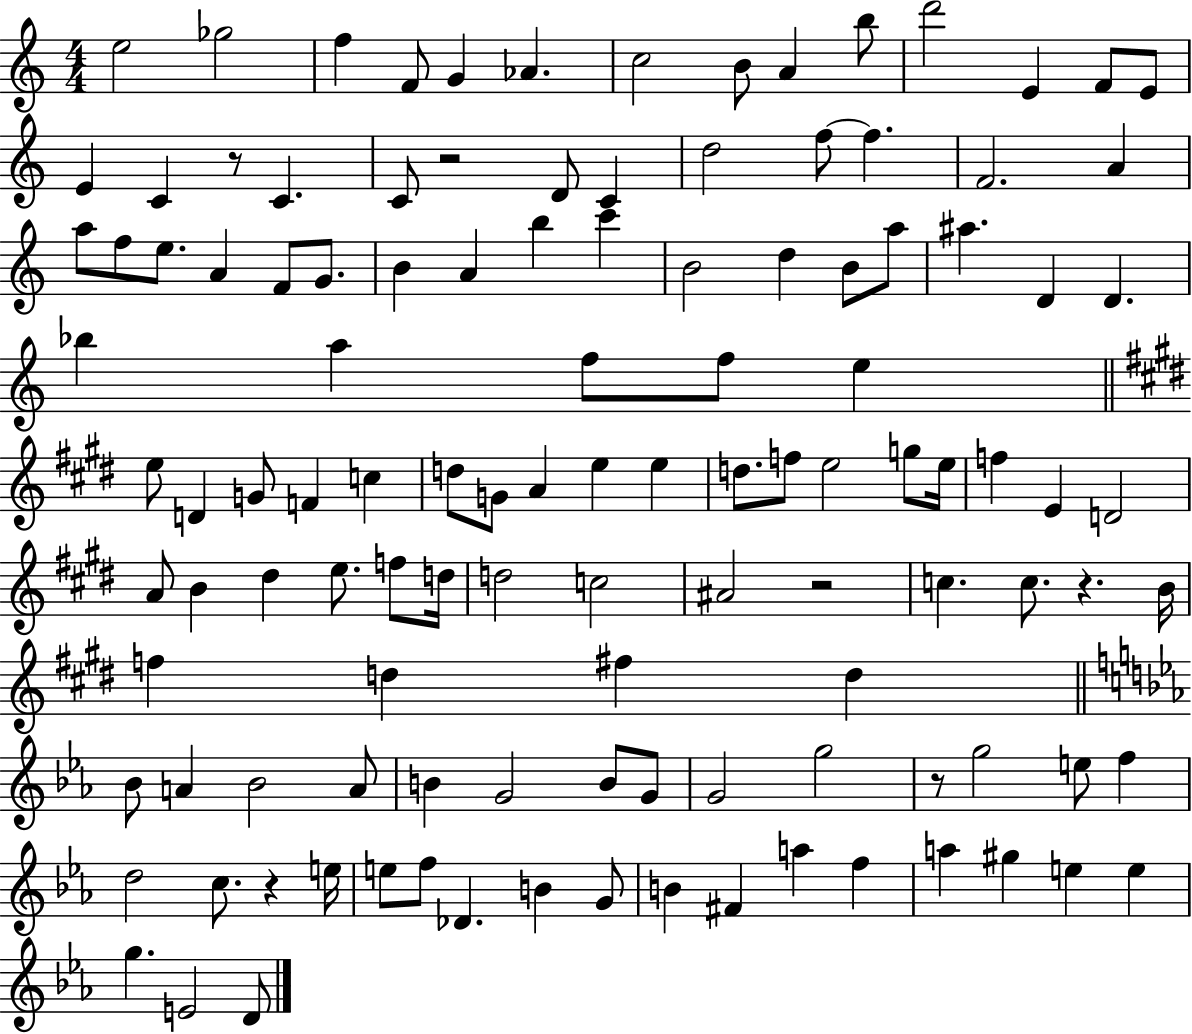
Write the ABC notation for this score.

X:1
T:
M:4/4
L:1/8
K:C
e4 _g4 | f2 F G2 _A3 | c4 B A2 b | d'4 E2 F E |
E2 C2 z C3 | C z4 D C2 | d4 f- f3 | F6 A2 |
a f e3/2 A2 F G3/2 | B2 A2 b2 c'2 | B4 d2 B a | ^a3 D2 D3 |
_b2 a2 f f e2 ||
K:E
e =D2 =G =F2 =c2 | =d =G A2 e2 e2 | =d3/2 =f e4 =g e/2 | =f2 E2 =D4 |
A B2 d2 e3/2 =f =d/2 | =d4 =c4 | ^A4 z4 | =c3 =c3/2 z3 B/2 |
=f2 =d2 ^f2 =d2 ||
K:Cm
B =A2 B4 =A | =B2 G4 =B G | G4 g4 | z g4 =e f2 |
d4 c3/2 z2 =e/2 | =e f _D3 =B2 G | =B2 ^F2 =a2 =f2 | =a2 ^g2 =e2 =e2 |
g3 =E4 D |]